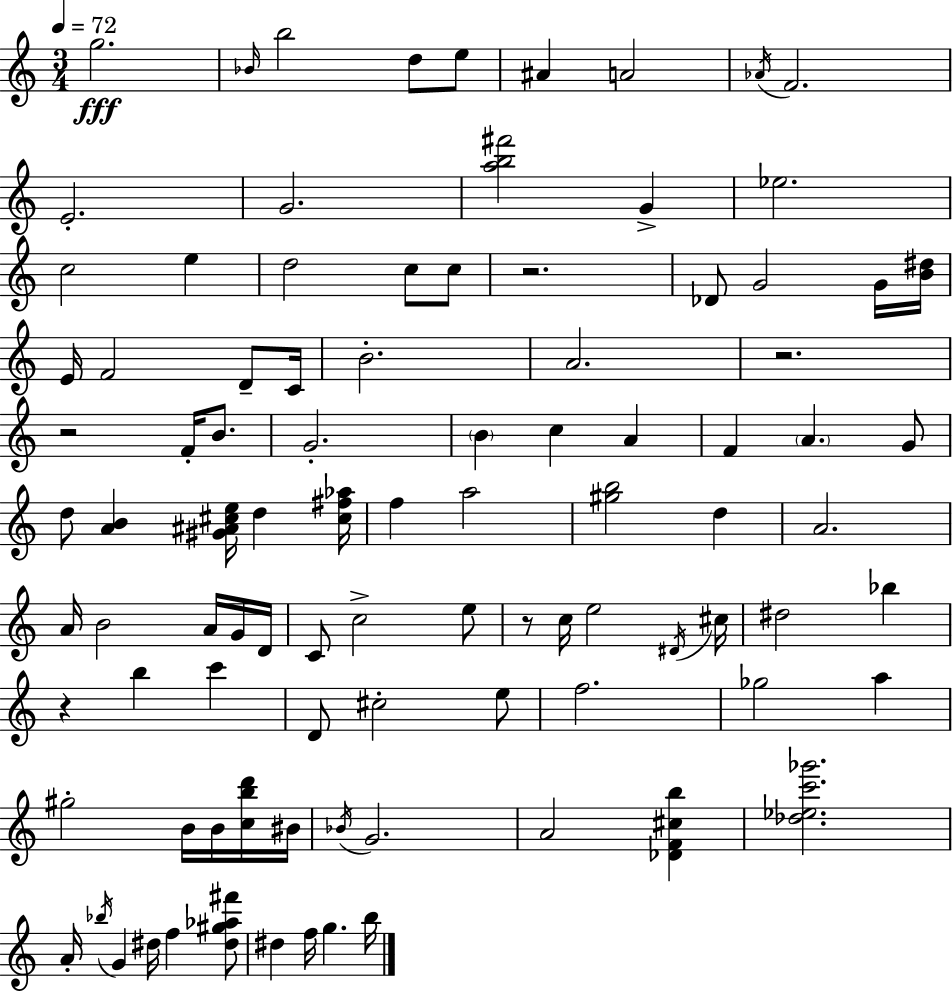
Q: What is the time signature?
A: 3/4